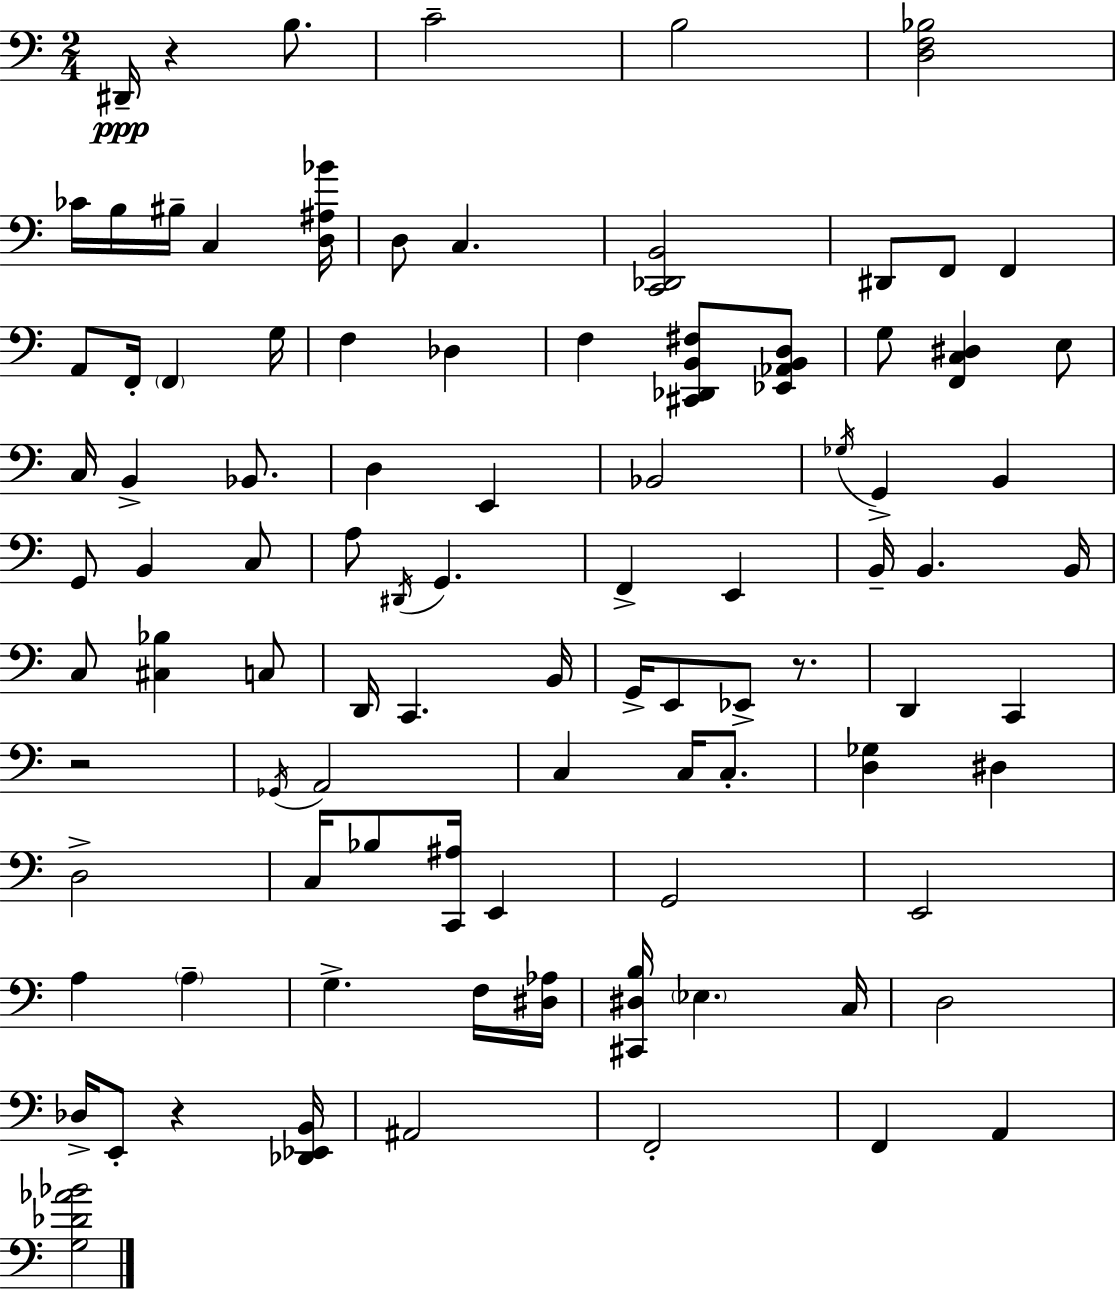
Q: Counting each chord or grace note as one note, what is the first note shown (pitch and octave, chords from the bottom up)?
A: D#2